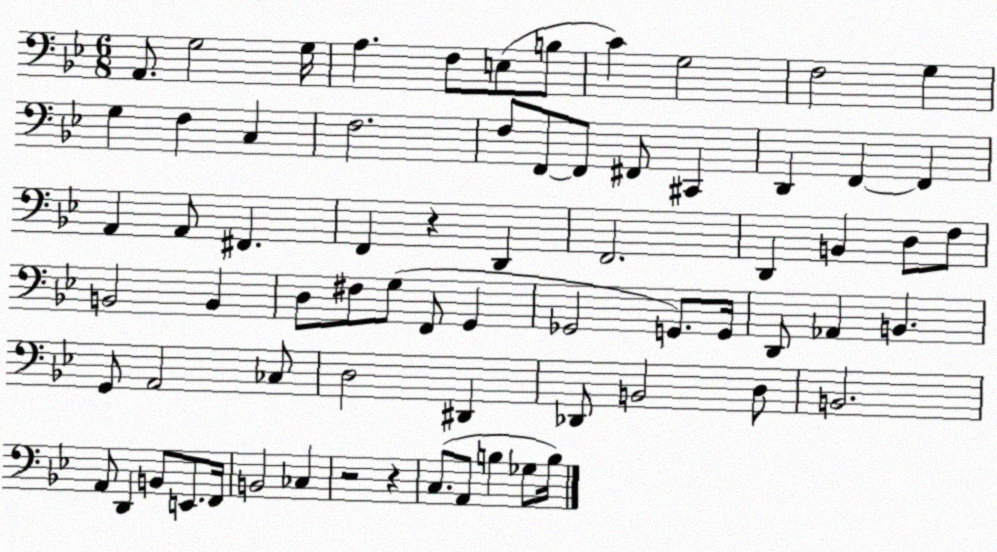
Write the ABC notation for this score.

X:1
T:
M:6/8
L:1/8
K:Bb clef=bass
A,,3/2 G,4 G,/2 | A,3 F, (=E, =B, | C2) G,4 | F,4 G,2 |
G,2 F,2 C,2 | F,6 | F, F,,- F,, ^F,, ^C,,2 | D,,2 F,,2- F,,2 |
A,,2 A,, ^F,,3 | F,,2 z2 D,,2 | F,,6 | D,,2 =B,,2 D, F, |
=B,,4 =B,,2 | D, ^F, (G, =F,, G,,2 | _G,,4 =G,,3/2) =G,,/2 | D,, _A,,2 =B,,3 |
G,, A,,4 _C, | D,4 ^D,,2 | _D,, =B,,4 =D, | =B,,6 |
A,, D,,2 =B,, =E,,3/2 F,,/2 | =B,,4 _C,2 | z4 z2 | (C,3/2 A,, =B,2 _G, =B,/2) |]